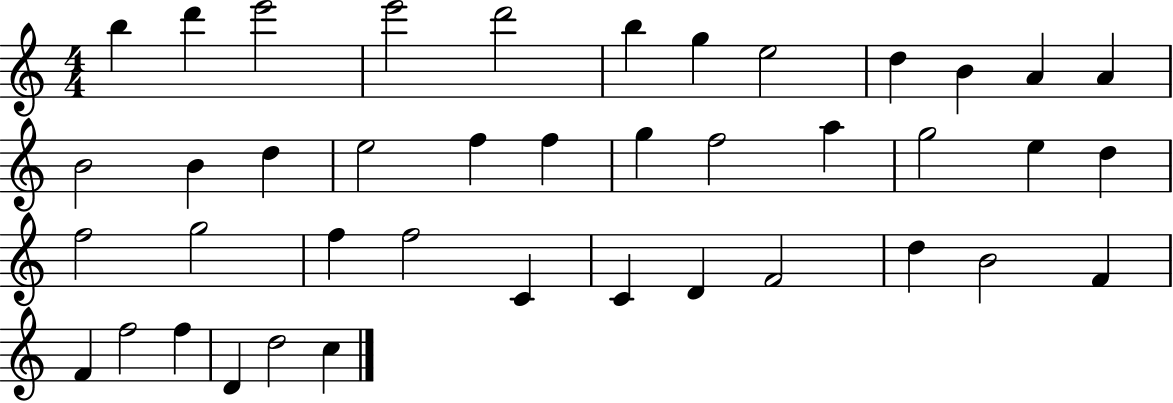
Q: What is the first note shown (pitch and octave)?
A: B5